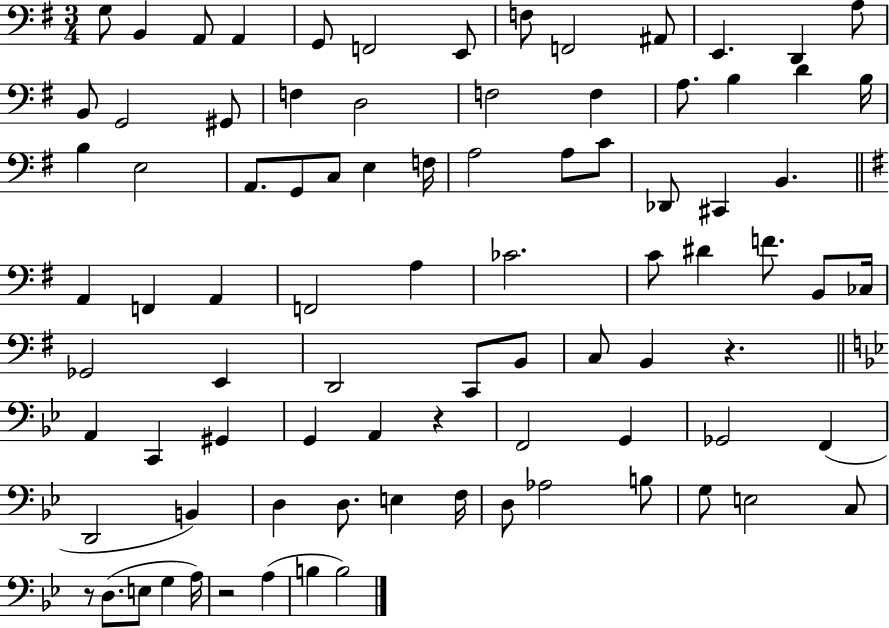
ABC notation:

X:1
T:
M:3/4
L:1/8
K:G clef=bass
G, B,,2 A,, A,,2 | G,, =F,,4 E,, | =F, =F,,4 ^A,, | E,,3 D,,2 A, |
B,, G,,4 ^G,, | =F,2 D,4 | =F,4 =F,2 | A,3/2 B,2 D2 B,/2 |
B,2 E,4 | A,,3/2 G,, C, E,2 =F,/2 | A,4 A, C | _D,, ^C,,2 B,,3 ||
K:G clef=bass
A,,2 =F,,2 A,,2 | =F,,4 A,2 | _C6 | C ^D2 =F3/2 B,, _C,/2 |
_G,,4 E,,2 | D,,4 C,, B,, | C, B,,2 z3 ||
K:Bb clef=bass
A,,2 C,,2 ^G,,2 | G,,2 A,,2 z2 | F,,4 G,,2 | _G,,4 (F,,2 |
D,,4 =B,,2) | D,2 D,3/2 =E,2 F,/2 | D, _A,4 =B, | G, =E,4 C, |
z (D,3/2 =E, G,2 A,/2) | z4 (A,2 | =B,2 =B,4) |]